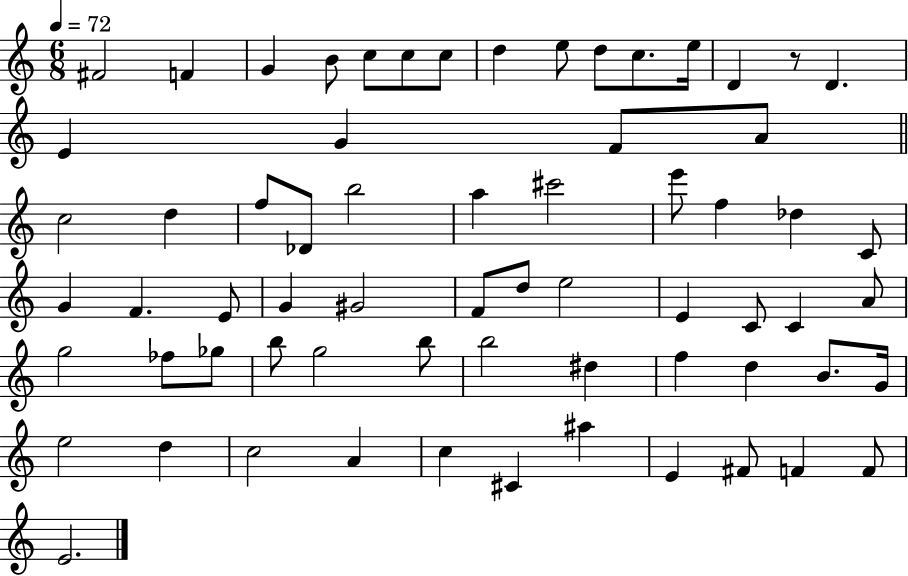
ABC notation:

X:1
T:
M:6/8
L:1/8
Q:1/4=72
K:C
^F4 =F2 | G2 B c c c | d2 e d c3/2 e/2 | D2 z D3 |
E2 G2 F A ||
K:C
c4 d2 | f _D b4 | a2 ^c'4 | e' f2 _d2 C |
G2 F3 E | G2 ^G4 | F d e4 | E2 C C2 A |
g4 _f _g | b g4 b | b4 ^d2 | f2 d2 B3/2 G/2 |
e4 d2 | c4 A2 | c2 ^C2 ^a2 | E2 ^F =F2 =F |
E6 |]